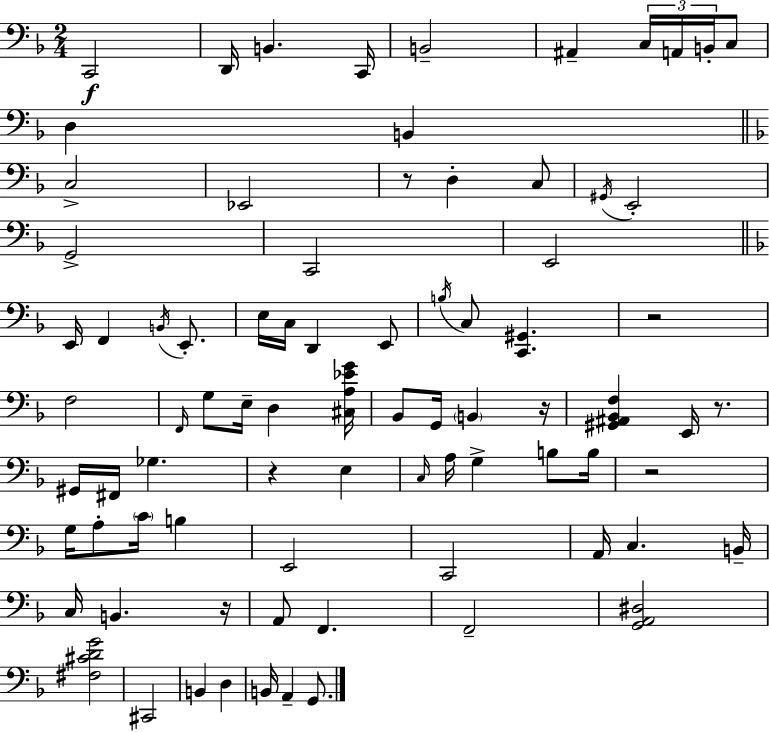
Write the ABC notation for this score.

X:1
T:
M:2/4
L:1/8
K:F clef=bass
!f!C,,4 | D,,/2 =B,,3 C,,/2 | !tenuto!=B,,4 | !tenuto!^A,,2 (3C,/2 =A,,/2 .=B,,/2 C, |
D,2 =B,,2 ||
K:F clef=bass
!accent!C,4 | _E,,4 | z .D,2 C, | {/^G,,/2} .E,,4 |
!accent!G,,4 | C,,4 | E,,4 ||
K:F clef=bass
E,,/2 F,,2 {/=B,,/2} .E,,3/2 | E,/2 C,/2 D,,2 E,, | {/=B,/2} C, [C,,^G,,]3 | z4 |
F,4 | {F,,/2} G, !tenuto!E,/2 D,2 [^C,A,_EG]/2 | B,, G,,/2 =B,,2 z/2 | [^G,,^A,,B,,F,]2 E,,/2 z3/2 |
^G,,/2 ^F,,/2 _G,3 | z2 E,2 | {C,/2} A,/2 !accent!G,2 =B, =B,/2 | z4 |
G,/2 .A, C/2 =B,2 | E,,4 | C,,4 | A,,/2 C,3 !tenuto!=B,,/2 |
C,/2 =B,,3 z/2 | A,, F,,3 | !tenuto!F,,4 | [G,,A,,^D,]4 |
[^F,^CDG]4 | ^C,,4 | =B,,2 D,2 | =B,,/2 !tenuto!A,,2 G,,3/2 |]